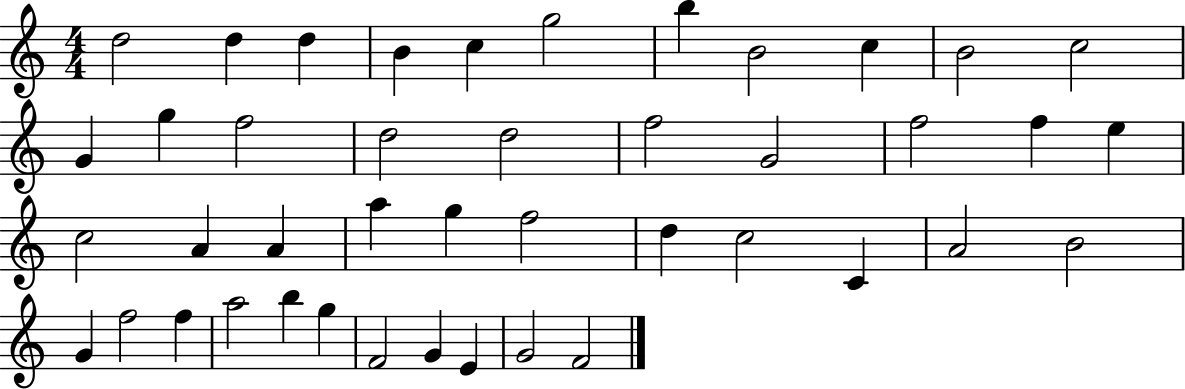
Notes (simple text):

D5/h D5/q D5/q B4/q C5/q G5/h B5/q B4/h C5/q B4/h C5/h G4/q G5/q F5/h D5/h D5/h F5/h G4/h F5/h F5/q E5/q C5/h A4/q A4/q A5/q G5/q F5/h D5/q C5/h C4/q A4/h B4/h G4/q F5/h F5/q A5/h B5/q G5/q F4/h G4/q E4/q G4/h F4/h